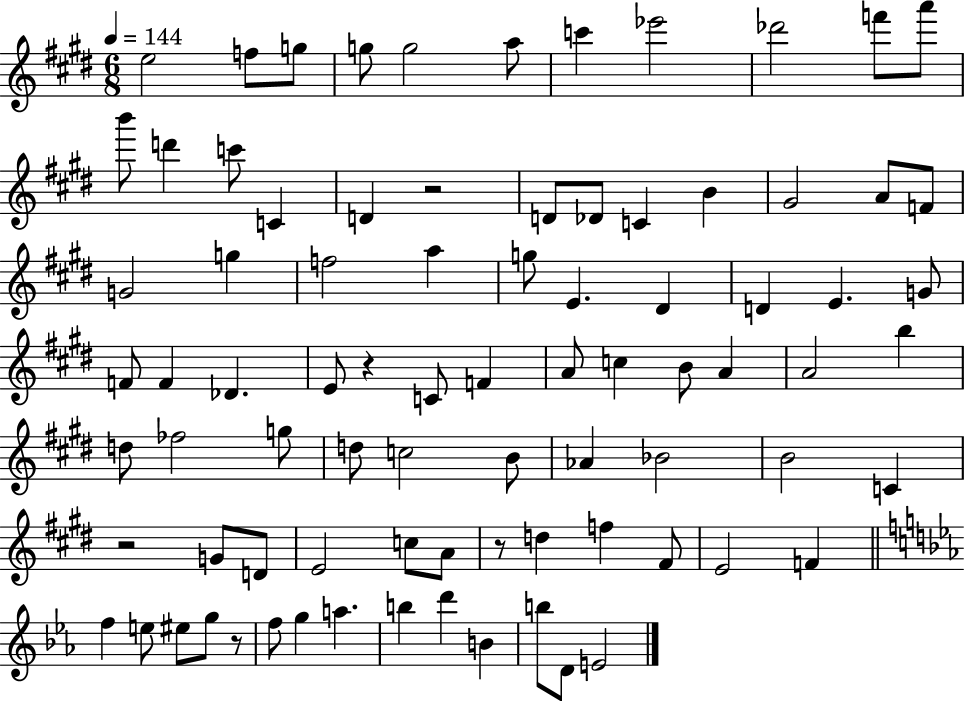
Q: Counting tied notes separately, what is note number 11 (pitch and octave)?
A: A6